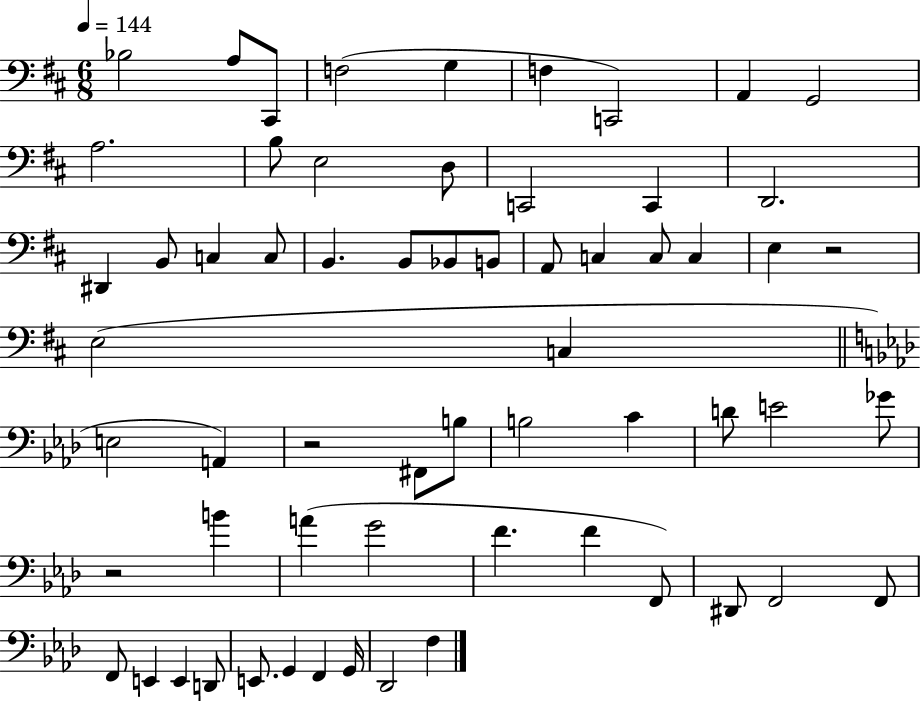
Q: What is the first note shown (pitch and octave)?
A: Bb3